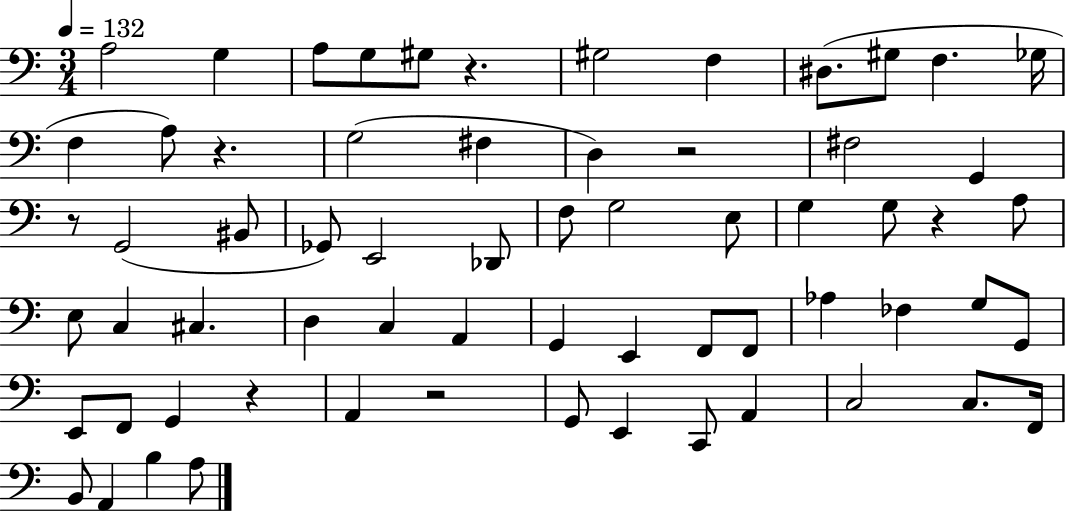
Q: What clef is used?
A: bass